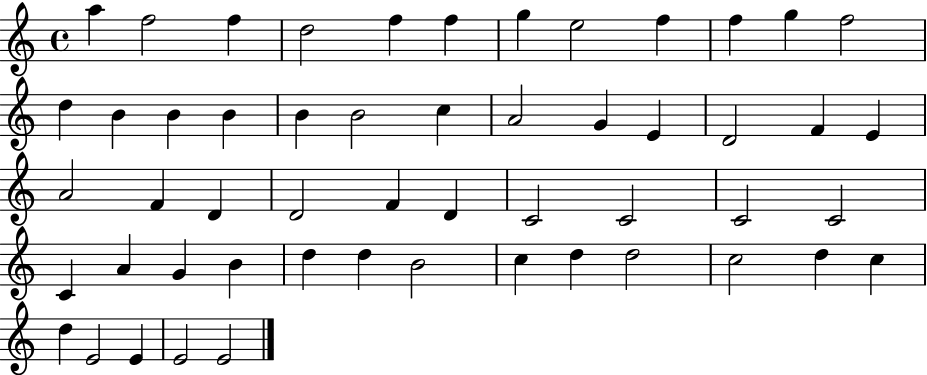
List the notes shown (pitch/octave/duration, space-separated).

A5/q F5/h F5/q D5/h F5/q F5/q G5/q E5/h F5/q F5/q G5/q F5/h D5/q B4/q B4/q B4/q B4/q B4/h C5/q A4/h G4/q E4/q D4/h F4/q E4/q A4/h F4/q D4/q D4/h F4/q D4/q C4/h C4/h C4/h C4/h C4/q A4/q G4/q B4/q D5/q D5/q B4/h C5/q D5/q D5/h C5/h D5/q C5/q D5/q E4/h E4/q E4/h E4/h